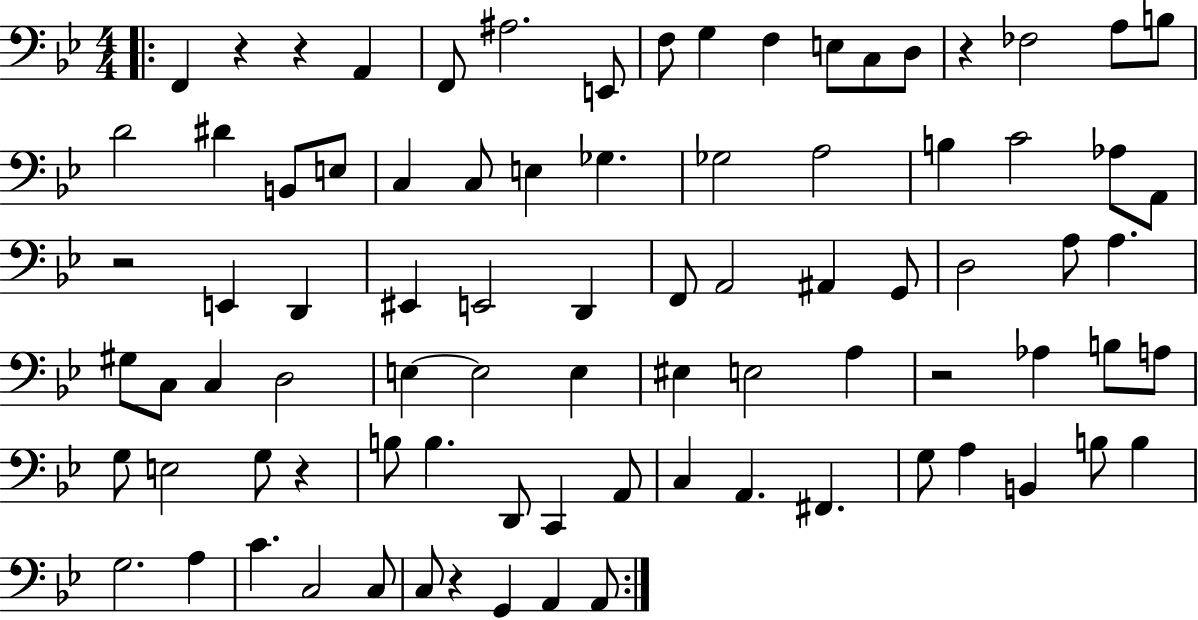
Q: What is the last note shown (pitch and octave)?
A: A2